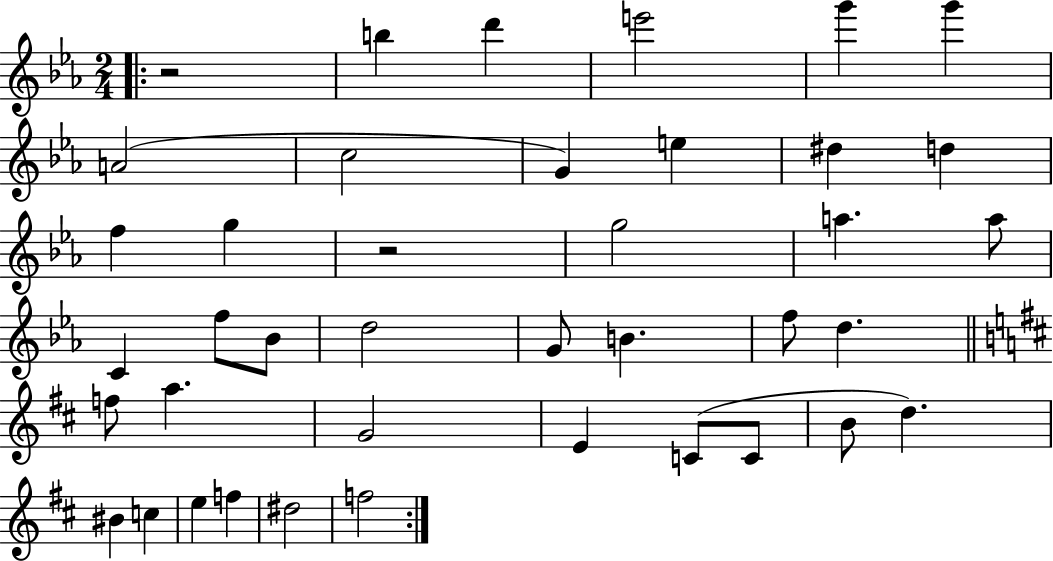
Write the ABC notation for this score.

X:1
T:
M:2/4
L:1/8
K:Eb
|: z4 | =b2 d'2 | =e'4 | g'2 g'2 |
(=A4 | c4 | G2) =e2 | ^d2 =d2 |
f2 g2 | z4 | g4 | =a3 =a |
C2 f B | d4 | G =B3 | f d3 ||
K:D
=f a3 | G4 | E2 (=C =C | B d3) |
^B2 =c2 | e2 =f2 | ^d4 | =f4 :|